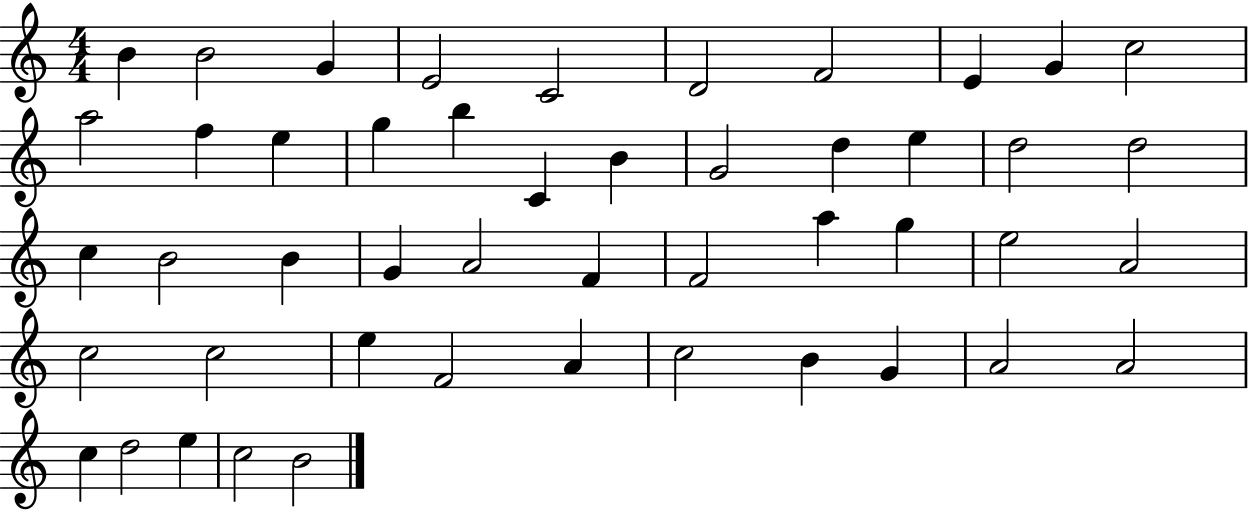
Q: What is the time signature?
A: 4/4